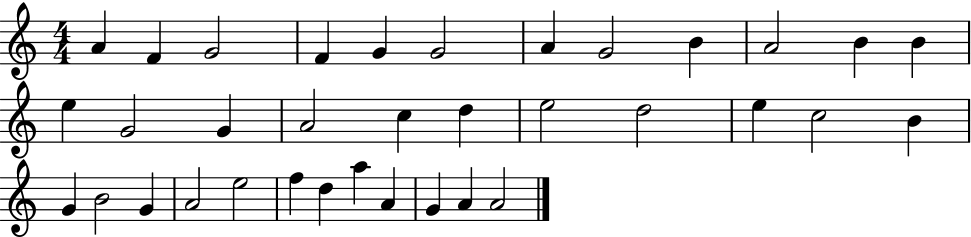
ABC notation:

X:1
T:
M:4/4
L:1/8
K:C
A2 F2 G4 | F2 G2 G4 | A2 G4 B2 | A4 B2 B2 |
e2 G4 G2 | A4 c2 d2 | e4 d4 | e2 c4 B2 |
G2 B4 G2 | A4 e4 | f2 d2 a2 A2 | G2 A2 A4 |]